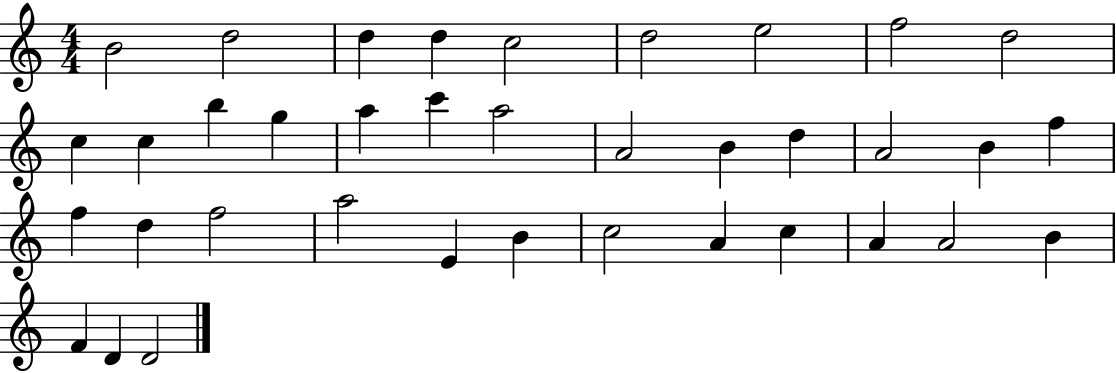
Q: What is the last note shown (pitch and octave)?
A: D4